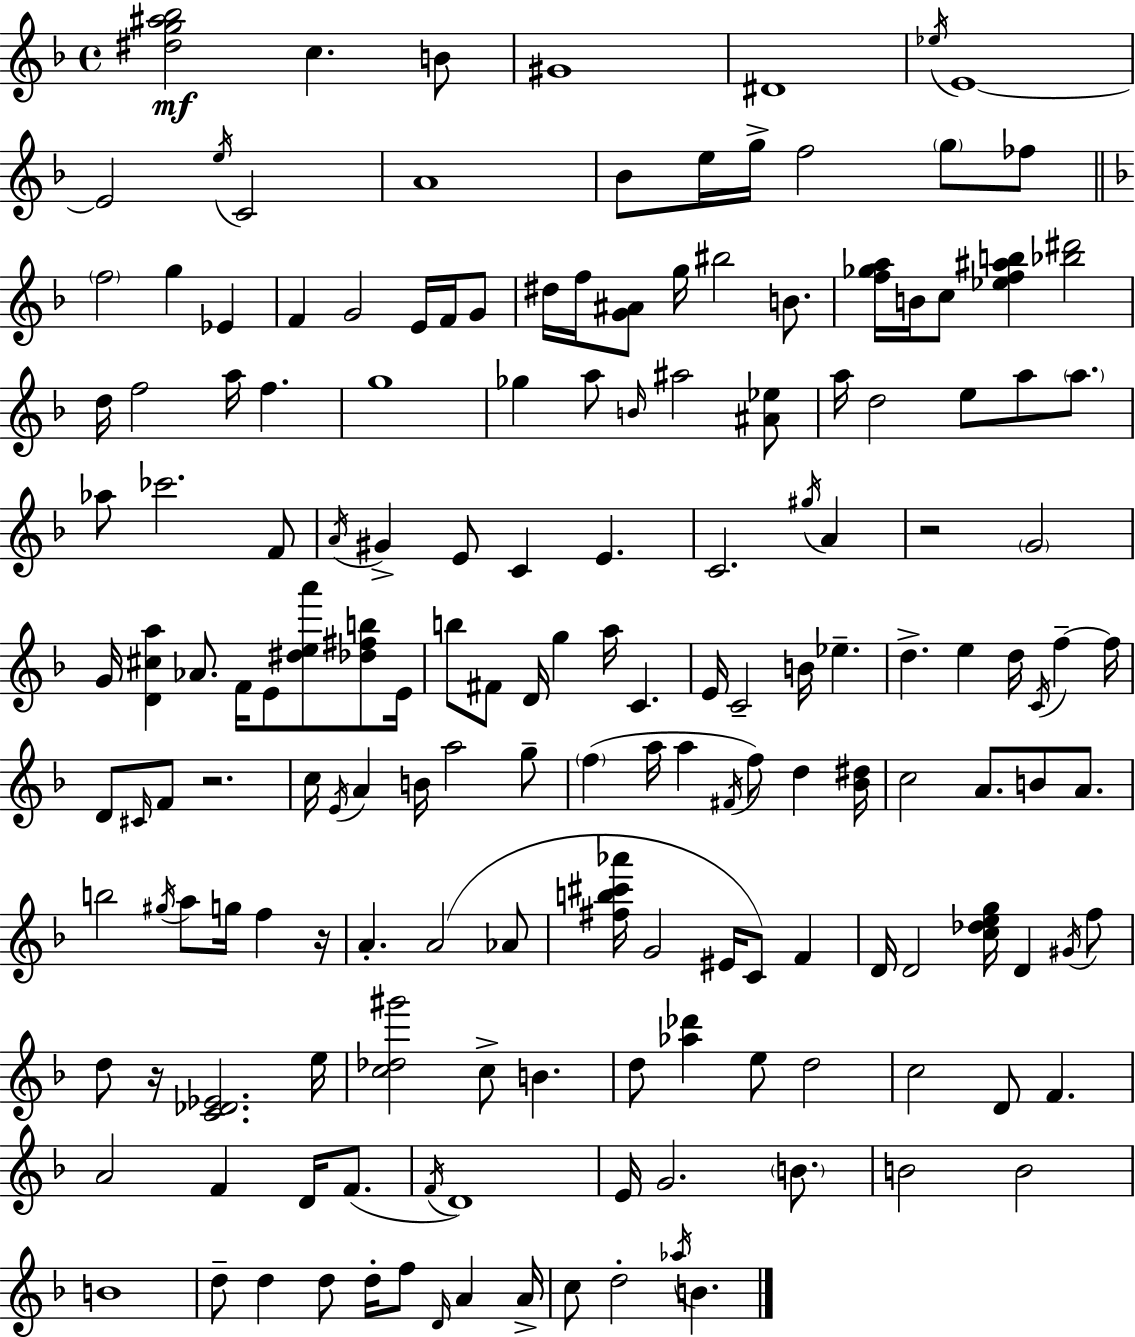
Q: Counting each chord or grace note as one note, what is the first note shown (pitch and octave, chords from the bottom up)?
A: [D#5,G5,A#5,Bb5]